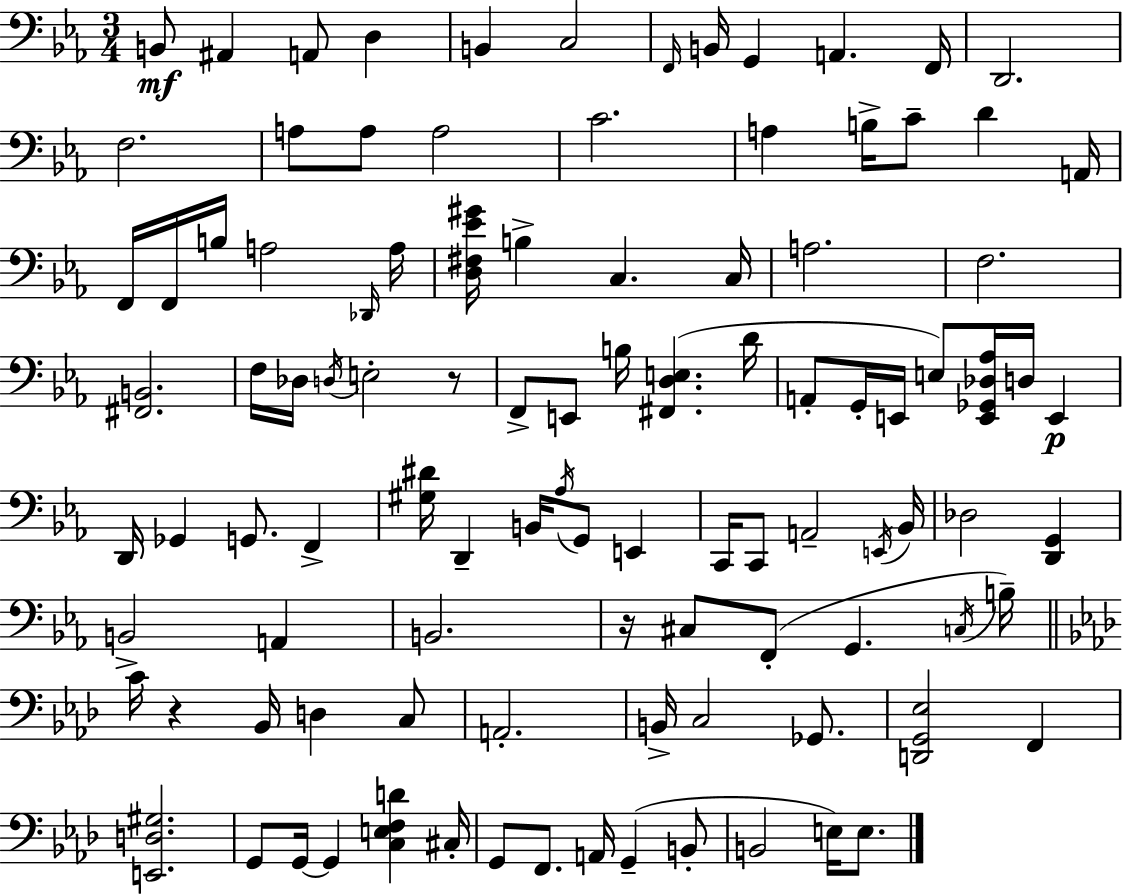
X:1
T:
M:3/4
L:1/8
K:Cm clef=bass
!mf!=B,, ^A,,2 =A,, D,2 | =B,,2 C,4 | {F,,/2} =B,,/2 G,,2 =A,,3 F,,/2 | D,,6 |
F,6 | =A, =A, =A,4 | C6 | =A,2 !accent!=B,/2 !tenuto!C D2 =A,,/2 |
F,,/2 F,,/2 =B,/2 =A,4 {_D,,/2} =A,/2 | [D,^F,E^G]/2 !accent!=B,2 C,3 C,/2 | =A,6 | F,6 |
[^F,,=B,,]6 | F,/2 _D,/2 {/=D,/2} .=E,4 z | !accent!F,, =E,, =B,/2 ([^F,,D,=E,]3 D/2 | .=A,, .G,,/2 =E,,/2 =E,) [=E,,_G,,_D,_A,]/2 =D,/2 !p!=E,,2 |
D,,/2 _G,,2 =G,,3/2 !accent!F,,2 | [^G,^D]/2 !tenuto!=D,,2 =B,,/2 {/A,/2} =G,, =E,,2 | C,,/2 C,, !tenuto!=A,,4 {/=E,,/2} B,,/2 | _D,4 [=D,,G,,]2 |
!accent!=B,,4 =A,,2 | =B,,6 | z/2 ^C, (.F,, G,,3 {/=C,/2} !tenuto!=B,/2) ||
K:Fm clef=bass
C/2 z2 B,,/2 =D,2 C, | .=A,,6 | !accent!=B,,/2 C,4 _G,,3/2 | [=D,,G,,E,]4 F,,2 |
[=E,,=D,^G,]6 | G,, G,,/2- G,,2 [C,=E,F,=D]2 .^C,/2 | G,, F,,3/2 =A,,/2 (!tenuto!G,,2 .=B,, | =B,,4 =E,/2) =E,3/2 |]